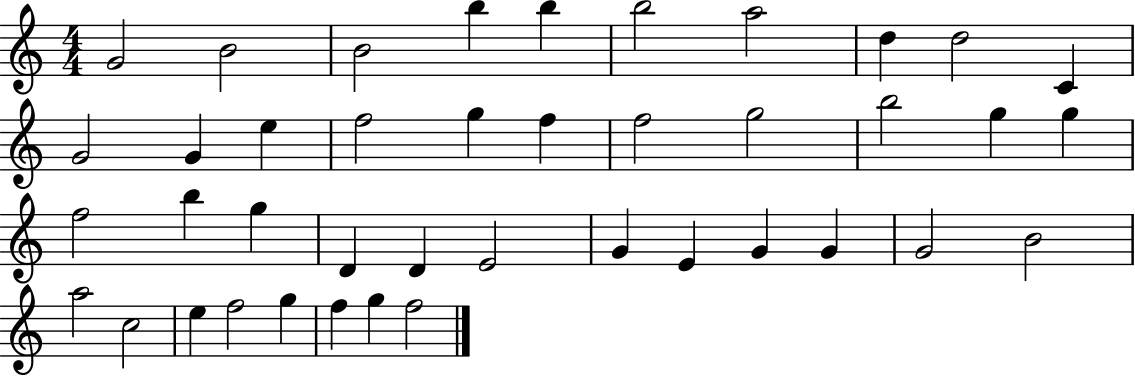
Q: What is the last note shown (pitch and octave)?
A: F5